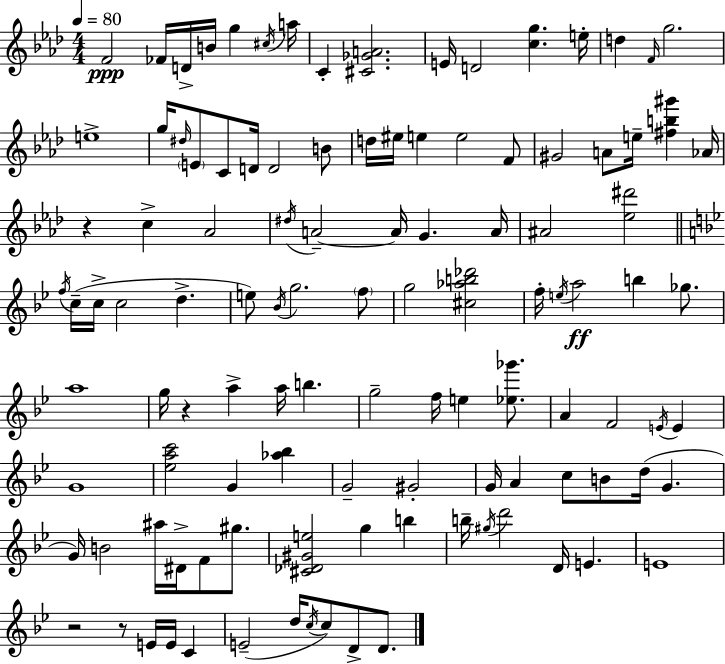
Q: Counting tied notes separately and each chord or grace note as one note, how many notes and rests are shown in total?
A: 112